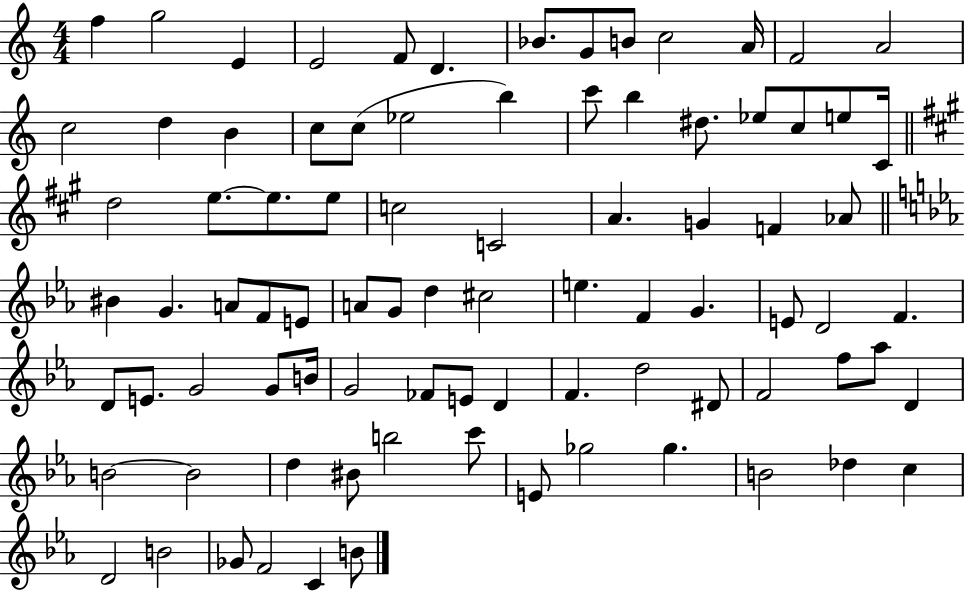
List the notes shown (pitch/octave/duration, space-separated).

F5/q G5/h E4/q E4/h F4/e D4/q. Bb4/e. G4/e B4/e C5/h A4/s F4/h A4/h C5/h D5/q B4/q C5/e C5/e Eb5/h B5/q C6/e B5/q D#5/e. Eb5/e C5/e E5/e C4/s D5/h E5/e. E5/e. E5/e C5/h C4/h A4/q. G4/q F4/q Ab4/e B#4/q G4/q. A4/e F4/e E4/e A4/e G4/e D5/q C#5/h E5/q. F4/q G4/q. E4/e D4/h F4/q. D4/e E4/e. G4/h G4/e B4/s G4/h Fb4/e E4/e D4/q F4/q. D5/h D#4/e F4/h F5/e Ab5/e D4/q B4/h B4/h D5/q B#4/e B5/h C6/e E4/e Gb5/h Gb5/q. B4/h Db5/q C5/q D4/h B4/h Gb4/e F4/h C4/q B4/e